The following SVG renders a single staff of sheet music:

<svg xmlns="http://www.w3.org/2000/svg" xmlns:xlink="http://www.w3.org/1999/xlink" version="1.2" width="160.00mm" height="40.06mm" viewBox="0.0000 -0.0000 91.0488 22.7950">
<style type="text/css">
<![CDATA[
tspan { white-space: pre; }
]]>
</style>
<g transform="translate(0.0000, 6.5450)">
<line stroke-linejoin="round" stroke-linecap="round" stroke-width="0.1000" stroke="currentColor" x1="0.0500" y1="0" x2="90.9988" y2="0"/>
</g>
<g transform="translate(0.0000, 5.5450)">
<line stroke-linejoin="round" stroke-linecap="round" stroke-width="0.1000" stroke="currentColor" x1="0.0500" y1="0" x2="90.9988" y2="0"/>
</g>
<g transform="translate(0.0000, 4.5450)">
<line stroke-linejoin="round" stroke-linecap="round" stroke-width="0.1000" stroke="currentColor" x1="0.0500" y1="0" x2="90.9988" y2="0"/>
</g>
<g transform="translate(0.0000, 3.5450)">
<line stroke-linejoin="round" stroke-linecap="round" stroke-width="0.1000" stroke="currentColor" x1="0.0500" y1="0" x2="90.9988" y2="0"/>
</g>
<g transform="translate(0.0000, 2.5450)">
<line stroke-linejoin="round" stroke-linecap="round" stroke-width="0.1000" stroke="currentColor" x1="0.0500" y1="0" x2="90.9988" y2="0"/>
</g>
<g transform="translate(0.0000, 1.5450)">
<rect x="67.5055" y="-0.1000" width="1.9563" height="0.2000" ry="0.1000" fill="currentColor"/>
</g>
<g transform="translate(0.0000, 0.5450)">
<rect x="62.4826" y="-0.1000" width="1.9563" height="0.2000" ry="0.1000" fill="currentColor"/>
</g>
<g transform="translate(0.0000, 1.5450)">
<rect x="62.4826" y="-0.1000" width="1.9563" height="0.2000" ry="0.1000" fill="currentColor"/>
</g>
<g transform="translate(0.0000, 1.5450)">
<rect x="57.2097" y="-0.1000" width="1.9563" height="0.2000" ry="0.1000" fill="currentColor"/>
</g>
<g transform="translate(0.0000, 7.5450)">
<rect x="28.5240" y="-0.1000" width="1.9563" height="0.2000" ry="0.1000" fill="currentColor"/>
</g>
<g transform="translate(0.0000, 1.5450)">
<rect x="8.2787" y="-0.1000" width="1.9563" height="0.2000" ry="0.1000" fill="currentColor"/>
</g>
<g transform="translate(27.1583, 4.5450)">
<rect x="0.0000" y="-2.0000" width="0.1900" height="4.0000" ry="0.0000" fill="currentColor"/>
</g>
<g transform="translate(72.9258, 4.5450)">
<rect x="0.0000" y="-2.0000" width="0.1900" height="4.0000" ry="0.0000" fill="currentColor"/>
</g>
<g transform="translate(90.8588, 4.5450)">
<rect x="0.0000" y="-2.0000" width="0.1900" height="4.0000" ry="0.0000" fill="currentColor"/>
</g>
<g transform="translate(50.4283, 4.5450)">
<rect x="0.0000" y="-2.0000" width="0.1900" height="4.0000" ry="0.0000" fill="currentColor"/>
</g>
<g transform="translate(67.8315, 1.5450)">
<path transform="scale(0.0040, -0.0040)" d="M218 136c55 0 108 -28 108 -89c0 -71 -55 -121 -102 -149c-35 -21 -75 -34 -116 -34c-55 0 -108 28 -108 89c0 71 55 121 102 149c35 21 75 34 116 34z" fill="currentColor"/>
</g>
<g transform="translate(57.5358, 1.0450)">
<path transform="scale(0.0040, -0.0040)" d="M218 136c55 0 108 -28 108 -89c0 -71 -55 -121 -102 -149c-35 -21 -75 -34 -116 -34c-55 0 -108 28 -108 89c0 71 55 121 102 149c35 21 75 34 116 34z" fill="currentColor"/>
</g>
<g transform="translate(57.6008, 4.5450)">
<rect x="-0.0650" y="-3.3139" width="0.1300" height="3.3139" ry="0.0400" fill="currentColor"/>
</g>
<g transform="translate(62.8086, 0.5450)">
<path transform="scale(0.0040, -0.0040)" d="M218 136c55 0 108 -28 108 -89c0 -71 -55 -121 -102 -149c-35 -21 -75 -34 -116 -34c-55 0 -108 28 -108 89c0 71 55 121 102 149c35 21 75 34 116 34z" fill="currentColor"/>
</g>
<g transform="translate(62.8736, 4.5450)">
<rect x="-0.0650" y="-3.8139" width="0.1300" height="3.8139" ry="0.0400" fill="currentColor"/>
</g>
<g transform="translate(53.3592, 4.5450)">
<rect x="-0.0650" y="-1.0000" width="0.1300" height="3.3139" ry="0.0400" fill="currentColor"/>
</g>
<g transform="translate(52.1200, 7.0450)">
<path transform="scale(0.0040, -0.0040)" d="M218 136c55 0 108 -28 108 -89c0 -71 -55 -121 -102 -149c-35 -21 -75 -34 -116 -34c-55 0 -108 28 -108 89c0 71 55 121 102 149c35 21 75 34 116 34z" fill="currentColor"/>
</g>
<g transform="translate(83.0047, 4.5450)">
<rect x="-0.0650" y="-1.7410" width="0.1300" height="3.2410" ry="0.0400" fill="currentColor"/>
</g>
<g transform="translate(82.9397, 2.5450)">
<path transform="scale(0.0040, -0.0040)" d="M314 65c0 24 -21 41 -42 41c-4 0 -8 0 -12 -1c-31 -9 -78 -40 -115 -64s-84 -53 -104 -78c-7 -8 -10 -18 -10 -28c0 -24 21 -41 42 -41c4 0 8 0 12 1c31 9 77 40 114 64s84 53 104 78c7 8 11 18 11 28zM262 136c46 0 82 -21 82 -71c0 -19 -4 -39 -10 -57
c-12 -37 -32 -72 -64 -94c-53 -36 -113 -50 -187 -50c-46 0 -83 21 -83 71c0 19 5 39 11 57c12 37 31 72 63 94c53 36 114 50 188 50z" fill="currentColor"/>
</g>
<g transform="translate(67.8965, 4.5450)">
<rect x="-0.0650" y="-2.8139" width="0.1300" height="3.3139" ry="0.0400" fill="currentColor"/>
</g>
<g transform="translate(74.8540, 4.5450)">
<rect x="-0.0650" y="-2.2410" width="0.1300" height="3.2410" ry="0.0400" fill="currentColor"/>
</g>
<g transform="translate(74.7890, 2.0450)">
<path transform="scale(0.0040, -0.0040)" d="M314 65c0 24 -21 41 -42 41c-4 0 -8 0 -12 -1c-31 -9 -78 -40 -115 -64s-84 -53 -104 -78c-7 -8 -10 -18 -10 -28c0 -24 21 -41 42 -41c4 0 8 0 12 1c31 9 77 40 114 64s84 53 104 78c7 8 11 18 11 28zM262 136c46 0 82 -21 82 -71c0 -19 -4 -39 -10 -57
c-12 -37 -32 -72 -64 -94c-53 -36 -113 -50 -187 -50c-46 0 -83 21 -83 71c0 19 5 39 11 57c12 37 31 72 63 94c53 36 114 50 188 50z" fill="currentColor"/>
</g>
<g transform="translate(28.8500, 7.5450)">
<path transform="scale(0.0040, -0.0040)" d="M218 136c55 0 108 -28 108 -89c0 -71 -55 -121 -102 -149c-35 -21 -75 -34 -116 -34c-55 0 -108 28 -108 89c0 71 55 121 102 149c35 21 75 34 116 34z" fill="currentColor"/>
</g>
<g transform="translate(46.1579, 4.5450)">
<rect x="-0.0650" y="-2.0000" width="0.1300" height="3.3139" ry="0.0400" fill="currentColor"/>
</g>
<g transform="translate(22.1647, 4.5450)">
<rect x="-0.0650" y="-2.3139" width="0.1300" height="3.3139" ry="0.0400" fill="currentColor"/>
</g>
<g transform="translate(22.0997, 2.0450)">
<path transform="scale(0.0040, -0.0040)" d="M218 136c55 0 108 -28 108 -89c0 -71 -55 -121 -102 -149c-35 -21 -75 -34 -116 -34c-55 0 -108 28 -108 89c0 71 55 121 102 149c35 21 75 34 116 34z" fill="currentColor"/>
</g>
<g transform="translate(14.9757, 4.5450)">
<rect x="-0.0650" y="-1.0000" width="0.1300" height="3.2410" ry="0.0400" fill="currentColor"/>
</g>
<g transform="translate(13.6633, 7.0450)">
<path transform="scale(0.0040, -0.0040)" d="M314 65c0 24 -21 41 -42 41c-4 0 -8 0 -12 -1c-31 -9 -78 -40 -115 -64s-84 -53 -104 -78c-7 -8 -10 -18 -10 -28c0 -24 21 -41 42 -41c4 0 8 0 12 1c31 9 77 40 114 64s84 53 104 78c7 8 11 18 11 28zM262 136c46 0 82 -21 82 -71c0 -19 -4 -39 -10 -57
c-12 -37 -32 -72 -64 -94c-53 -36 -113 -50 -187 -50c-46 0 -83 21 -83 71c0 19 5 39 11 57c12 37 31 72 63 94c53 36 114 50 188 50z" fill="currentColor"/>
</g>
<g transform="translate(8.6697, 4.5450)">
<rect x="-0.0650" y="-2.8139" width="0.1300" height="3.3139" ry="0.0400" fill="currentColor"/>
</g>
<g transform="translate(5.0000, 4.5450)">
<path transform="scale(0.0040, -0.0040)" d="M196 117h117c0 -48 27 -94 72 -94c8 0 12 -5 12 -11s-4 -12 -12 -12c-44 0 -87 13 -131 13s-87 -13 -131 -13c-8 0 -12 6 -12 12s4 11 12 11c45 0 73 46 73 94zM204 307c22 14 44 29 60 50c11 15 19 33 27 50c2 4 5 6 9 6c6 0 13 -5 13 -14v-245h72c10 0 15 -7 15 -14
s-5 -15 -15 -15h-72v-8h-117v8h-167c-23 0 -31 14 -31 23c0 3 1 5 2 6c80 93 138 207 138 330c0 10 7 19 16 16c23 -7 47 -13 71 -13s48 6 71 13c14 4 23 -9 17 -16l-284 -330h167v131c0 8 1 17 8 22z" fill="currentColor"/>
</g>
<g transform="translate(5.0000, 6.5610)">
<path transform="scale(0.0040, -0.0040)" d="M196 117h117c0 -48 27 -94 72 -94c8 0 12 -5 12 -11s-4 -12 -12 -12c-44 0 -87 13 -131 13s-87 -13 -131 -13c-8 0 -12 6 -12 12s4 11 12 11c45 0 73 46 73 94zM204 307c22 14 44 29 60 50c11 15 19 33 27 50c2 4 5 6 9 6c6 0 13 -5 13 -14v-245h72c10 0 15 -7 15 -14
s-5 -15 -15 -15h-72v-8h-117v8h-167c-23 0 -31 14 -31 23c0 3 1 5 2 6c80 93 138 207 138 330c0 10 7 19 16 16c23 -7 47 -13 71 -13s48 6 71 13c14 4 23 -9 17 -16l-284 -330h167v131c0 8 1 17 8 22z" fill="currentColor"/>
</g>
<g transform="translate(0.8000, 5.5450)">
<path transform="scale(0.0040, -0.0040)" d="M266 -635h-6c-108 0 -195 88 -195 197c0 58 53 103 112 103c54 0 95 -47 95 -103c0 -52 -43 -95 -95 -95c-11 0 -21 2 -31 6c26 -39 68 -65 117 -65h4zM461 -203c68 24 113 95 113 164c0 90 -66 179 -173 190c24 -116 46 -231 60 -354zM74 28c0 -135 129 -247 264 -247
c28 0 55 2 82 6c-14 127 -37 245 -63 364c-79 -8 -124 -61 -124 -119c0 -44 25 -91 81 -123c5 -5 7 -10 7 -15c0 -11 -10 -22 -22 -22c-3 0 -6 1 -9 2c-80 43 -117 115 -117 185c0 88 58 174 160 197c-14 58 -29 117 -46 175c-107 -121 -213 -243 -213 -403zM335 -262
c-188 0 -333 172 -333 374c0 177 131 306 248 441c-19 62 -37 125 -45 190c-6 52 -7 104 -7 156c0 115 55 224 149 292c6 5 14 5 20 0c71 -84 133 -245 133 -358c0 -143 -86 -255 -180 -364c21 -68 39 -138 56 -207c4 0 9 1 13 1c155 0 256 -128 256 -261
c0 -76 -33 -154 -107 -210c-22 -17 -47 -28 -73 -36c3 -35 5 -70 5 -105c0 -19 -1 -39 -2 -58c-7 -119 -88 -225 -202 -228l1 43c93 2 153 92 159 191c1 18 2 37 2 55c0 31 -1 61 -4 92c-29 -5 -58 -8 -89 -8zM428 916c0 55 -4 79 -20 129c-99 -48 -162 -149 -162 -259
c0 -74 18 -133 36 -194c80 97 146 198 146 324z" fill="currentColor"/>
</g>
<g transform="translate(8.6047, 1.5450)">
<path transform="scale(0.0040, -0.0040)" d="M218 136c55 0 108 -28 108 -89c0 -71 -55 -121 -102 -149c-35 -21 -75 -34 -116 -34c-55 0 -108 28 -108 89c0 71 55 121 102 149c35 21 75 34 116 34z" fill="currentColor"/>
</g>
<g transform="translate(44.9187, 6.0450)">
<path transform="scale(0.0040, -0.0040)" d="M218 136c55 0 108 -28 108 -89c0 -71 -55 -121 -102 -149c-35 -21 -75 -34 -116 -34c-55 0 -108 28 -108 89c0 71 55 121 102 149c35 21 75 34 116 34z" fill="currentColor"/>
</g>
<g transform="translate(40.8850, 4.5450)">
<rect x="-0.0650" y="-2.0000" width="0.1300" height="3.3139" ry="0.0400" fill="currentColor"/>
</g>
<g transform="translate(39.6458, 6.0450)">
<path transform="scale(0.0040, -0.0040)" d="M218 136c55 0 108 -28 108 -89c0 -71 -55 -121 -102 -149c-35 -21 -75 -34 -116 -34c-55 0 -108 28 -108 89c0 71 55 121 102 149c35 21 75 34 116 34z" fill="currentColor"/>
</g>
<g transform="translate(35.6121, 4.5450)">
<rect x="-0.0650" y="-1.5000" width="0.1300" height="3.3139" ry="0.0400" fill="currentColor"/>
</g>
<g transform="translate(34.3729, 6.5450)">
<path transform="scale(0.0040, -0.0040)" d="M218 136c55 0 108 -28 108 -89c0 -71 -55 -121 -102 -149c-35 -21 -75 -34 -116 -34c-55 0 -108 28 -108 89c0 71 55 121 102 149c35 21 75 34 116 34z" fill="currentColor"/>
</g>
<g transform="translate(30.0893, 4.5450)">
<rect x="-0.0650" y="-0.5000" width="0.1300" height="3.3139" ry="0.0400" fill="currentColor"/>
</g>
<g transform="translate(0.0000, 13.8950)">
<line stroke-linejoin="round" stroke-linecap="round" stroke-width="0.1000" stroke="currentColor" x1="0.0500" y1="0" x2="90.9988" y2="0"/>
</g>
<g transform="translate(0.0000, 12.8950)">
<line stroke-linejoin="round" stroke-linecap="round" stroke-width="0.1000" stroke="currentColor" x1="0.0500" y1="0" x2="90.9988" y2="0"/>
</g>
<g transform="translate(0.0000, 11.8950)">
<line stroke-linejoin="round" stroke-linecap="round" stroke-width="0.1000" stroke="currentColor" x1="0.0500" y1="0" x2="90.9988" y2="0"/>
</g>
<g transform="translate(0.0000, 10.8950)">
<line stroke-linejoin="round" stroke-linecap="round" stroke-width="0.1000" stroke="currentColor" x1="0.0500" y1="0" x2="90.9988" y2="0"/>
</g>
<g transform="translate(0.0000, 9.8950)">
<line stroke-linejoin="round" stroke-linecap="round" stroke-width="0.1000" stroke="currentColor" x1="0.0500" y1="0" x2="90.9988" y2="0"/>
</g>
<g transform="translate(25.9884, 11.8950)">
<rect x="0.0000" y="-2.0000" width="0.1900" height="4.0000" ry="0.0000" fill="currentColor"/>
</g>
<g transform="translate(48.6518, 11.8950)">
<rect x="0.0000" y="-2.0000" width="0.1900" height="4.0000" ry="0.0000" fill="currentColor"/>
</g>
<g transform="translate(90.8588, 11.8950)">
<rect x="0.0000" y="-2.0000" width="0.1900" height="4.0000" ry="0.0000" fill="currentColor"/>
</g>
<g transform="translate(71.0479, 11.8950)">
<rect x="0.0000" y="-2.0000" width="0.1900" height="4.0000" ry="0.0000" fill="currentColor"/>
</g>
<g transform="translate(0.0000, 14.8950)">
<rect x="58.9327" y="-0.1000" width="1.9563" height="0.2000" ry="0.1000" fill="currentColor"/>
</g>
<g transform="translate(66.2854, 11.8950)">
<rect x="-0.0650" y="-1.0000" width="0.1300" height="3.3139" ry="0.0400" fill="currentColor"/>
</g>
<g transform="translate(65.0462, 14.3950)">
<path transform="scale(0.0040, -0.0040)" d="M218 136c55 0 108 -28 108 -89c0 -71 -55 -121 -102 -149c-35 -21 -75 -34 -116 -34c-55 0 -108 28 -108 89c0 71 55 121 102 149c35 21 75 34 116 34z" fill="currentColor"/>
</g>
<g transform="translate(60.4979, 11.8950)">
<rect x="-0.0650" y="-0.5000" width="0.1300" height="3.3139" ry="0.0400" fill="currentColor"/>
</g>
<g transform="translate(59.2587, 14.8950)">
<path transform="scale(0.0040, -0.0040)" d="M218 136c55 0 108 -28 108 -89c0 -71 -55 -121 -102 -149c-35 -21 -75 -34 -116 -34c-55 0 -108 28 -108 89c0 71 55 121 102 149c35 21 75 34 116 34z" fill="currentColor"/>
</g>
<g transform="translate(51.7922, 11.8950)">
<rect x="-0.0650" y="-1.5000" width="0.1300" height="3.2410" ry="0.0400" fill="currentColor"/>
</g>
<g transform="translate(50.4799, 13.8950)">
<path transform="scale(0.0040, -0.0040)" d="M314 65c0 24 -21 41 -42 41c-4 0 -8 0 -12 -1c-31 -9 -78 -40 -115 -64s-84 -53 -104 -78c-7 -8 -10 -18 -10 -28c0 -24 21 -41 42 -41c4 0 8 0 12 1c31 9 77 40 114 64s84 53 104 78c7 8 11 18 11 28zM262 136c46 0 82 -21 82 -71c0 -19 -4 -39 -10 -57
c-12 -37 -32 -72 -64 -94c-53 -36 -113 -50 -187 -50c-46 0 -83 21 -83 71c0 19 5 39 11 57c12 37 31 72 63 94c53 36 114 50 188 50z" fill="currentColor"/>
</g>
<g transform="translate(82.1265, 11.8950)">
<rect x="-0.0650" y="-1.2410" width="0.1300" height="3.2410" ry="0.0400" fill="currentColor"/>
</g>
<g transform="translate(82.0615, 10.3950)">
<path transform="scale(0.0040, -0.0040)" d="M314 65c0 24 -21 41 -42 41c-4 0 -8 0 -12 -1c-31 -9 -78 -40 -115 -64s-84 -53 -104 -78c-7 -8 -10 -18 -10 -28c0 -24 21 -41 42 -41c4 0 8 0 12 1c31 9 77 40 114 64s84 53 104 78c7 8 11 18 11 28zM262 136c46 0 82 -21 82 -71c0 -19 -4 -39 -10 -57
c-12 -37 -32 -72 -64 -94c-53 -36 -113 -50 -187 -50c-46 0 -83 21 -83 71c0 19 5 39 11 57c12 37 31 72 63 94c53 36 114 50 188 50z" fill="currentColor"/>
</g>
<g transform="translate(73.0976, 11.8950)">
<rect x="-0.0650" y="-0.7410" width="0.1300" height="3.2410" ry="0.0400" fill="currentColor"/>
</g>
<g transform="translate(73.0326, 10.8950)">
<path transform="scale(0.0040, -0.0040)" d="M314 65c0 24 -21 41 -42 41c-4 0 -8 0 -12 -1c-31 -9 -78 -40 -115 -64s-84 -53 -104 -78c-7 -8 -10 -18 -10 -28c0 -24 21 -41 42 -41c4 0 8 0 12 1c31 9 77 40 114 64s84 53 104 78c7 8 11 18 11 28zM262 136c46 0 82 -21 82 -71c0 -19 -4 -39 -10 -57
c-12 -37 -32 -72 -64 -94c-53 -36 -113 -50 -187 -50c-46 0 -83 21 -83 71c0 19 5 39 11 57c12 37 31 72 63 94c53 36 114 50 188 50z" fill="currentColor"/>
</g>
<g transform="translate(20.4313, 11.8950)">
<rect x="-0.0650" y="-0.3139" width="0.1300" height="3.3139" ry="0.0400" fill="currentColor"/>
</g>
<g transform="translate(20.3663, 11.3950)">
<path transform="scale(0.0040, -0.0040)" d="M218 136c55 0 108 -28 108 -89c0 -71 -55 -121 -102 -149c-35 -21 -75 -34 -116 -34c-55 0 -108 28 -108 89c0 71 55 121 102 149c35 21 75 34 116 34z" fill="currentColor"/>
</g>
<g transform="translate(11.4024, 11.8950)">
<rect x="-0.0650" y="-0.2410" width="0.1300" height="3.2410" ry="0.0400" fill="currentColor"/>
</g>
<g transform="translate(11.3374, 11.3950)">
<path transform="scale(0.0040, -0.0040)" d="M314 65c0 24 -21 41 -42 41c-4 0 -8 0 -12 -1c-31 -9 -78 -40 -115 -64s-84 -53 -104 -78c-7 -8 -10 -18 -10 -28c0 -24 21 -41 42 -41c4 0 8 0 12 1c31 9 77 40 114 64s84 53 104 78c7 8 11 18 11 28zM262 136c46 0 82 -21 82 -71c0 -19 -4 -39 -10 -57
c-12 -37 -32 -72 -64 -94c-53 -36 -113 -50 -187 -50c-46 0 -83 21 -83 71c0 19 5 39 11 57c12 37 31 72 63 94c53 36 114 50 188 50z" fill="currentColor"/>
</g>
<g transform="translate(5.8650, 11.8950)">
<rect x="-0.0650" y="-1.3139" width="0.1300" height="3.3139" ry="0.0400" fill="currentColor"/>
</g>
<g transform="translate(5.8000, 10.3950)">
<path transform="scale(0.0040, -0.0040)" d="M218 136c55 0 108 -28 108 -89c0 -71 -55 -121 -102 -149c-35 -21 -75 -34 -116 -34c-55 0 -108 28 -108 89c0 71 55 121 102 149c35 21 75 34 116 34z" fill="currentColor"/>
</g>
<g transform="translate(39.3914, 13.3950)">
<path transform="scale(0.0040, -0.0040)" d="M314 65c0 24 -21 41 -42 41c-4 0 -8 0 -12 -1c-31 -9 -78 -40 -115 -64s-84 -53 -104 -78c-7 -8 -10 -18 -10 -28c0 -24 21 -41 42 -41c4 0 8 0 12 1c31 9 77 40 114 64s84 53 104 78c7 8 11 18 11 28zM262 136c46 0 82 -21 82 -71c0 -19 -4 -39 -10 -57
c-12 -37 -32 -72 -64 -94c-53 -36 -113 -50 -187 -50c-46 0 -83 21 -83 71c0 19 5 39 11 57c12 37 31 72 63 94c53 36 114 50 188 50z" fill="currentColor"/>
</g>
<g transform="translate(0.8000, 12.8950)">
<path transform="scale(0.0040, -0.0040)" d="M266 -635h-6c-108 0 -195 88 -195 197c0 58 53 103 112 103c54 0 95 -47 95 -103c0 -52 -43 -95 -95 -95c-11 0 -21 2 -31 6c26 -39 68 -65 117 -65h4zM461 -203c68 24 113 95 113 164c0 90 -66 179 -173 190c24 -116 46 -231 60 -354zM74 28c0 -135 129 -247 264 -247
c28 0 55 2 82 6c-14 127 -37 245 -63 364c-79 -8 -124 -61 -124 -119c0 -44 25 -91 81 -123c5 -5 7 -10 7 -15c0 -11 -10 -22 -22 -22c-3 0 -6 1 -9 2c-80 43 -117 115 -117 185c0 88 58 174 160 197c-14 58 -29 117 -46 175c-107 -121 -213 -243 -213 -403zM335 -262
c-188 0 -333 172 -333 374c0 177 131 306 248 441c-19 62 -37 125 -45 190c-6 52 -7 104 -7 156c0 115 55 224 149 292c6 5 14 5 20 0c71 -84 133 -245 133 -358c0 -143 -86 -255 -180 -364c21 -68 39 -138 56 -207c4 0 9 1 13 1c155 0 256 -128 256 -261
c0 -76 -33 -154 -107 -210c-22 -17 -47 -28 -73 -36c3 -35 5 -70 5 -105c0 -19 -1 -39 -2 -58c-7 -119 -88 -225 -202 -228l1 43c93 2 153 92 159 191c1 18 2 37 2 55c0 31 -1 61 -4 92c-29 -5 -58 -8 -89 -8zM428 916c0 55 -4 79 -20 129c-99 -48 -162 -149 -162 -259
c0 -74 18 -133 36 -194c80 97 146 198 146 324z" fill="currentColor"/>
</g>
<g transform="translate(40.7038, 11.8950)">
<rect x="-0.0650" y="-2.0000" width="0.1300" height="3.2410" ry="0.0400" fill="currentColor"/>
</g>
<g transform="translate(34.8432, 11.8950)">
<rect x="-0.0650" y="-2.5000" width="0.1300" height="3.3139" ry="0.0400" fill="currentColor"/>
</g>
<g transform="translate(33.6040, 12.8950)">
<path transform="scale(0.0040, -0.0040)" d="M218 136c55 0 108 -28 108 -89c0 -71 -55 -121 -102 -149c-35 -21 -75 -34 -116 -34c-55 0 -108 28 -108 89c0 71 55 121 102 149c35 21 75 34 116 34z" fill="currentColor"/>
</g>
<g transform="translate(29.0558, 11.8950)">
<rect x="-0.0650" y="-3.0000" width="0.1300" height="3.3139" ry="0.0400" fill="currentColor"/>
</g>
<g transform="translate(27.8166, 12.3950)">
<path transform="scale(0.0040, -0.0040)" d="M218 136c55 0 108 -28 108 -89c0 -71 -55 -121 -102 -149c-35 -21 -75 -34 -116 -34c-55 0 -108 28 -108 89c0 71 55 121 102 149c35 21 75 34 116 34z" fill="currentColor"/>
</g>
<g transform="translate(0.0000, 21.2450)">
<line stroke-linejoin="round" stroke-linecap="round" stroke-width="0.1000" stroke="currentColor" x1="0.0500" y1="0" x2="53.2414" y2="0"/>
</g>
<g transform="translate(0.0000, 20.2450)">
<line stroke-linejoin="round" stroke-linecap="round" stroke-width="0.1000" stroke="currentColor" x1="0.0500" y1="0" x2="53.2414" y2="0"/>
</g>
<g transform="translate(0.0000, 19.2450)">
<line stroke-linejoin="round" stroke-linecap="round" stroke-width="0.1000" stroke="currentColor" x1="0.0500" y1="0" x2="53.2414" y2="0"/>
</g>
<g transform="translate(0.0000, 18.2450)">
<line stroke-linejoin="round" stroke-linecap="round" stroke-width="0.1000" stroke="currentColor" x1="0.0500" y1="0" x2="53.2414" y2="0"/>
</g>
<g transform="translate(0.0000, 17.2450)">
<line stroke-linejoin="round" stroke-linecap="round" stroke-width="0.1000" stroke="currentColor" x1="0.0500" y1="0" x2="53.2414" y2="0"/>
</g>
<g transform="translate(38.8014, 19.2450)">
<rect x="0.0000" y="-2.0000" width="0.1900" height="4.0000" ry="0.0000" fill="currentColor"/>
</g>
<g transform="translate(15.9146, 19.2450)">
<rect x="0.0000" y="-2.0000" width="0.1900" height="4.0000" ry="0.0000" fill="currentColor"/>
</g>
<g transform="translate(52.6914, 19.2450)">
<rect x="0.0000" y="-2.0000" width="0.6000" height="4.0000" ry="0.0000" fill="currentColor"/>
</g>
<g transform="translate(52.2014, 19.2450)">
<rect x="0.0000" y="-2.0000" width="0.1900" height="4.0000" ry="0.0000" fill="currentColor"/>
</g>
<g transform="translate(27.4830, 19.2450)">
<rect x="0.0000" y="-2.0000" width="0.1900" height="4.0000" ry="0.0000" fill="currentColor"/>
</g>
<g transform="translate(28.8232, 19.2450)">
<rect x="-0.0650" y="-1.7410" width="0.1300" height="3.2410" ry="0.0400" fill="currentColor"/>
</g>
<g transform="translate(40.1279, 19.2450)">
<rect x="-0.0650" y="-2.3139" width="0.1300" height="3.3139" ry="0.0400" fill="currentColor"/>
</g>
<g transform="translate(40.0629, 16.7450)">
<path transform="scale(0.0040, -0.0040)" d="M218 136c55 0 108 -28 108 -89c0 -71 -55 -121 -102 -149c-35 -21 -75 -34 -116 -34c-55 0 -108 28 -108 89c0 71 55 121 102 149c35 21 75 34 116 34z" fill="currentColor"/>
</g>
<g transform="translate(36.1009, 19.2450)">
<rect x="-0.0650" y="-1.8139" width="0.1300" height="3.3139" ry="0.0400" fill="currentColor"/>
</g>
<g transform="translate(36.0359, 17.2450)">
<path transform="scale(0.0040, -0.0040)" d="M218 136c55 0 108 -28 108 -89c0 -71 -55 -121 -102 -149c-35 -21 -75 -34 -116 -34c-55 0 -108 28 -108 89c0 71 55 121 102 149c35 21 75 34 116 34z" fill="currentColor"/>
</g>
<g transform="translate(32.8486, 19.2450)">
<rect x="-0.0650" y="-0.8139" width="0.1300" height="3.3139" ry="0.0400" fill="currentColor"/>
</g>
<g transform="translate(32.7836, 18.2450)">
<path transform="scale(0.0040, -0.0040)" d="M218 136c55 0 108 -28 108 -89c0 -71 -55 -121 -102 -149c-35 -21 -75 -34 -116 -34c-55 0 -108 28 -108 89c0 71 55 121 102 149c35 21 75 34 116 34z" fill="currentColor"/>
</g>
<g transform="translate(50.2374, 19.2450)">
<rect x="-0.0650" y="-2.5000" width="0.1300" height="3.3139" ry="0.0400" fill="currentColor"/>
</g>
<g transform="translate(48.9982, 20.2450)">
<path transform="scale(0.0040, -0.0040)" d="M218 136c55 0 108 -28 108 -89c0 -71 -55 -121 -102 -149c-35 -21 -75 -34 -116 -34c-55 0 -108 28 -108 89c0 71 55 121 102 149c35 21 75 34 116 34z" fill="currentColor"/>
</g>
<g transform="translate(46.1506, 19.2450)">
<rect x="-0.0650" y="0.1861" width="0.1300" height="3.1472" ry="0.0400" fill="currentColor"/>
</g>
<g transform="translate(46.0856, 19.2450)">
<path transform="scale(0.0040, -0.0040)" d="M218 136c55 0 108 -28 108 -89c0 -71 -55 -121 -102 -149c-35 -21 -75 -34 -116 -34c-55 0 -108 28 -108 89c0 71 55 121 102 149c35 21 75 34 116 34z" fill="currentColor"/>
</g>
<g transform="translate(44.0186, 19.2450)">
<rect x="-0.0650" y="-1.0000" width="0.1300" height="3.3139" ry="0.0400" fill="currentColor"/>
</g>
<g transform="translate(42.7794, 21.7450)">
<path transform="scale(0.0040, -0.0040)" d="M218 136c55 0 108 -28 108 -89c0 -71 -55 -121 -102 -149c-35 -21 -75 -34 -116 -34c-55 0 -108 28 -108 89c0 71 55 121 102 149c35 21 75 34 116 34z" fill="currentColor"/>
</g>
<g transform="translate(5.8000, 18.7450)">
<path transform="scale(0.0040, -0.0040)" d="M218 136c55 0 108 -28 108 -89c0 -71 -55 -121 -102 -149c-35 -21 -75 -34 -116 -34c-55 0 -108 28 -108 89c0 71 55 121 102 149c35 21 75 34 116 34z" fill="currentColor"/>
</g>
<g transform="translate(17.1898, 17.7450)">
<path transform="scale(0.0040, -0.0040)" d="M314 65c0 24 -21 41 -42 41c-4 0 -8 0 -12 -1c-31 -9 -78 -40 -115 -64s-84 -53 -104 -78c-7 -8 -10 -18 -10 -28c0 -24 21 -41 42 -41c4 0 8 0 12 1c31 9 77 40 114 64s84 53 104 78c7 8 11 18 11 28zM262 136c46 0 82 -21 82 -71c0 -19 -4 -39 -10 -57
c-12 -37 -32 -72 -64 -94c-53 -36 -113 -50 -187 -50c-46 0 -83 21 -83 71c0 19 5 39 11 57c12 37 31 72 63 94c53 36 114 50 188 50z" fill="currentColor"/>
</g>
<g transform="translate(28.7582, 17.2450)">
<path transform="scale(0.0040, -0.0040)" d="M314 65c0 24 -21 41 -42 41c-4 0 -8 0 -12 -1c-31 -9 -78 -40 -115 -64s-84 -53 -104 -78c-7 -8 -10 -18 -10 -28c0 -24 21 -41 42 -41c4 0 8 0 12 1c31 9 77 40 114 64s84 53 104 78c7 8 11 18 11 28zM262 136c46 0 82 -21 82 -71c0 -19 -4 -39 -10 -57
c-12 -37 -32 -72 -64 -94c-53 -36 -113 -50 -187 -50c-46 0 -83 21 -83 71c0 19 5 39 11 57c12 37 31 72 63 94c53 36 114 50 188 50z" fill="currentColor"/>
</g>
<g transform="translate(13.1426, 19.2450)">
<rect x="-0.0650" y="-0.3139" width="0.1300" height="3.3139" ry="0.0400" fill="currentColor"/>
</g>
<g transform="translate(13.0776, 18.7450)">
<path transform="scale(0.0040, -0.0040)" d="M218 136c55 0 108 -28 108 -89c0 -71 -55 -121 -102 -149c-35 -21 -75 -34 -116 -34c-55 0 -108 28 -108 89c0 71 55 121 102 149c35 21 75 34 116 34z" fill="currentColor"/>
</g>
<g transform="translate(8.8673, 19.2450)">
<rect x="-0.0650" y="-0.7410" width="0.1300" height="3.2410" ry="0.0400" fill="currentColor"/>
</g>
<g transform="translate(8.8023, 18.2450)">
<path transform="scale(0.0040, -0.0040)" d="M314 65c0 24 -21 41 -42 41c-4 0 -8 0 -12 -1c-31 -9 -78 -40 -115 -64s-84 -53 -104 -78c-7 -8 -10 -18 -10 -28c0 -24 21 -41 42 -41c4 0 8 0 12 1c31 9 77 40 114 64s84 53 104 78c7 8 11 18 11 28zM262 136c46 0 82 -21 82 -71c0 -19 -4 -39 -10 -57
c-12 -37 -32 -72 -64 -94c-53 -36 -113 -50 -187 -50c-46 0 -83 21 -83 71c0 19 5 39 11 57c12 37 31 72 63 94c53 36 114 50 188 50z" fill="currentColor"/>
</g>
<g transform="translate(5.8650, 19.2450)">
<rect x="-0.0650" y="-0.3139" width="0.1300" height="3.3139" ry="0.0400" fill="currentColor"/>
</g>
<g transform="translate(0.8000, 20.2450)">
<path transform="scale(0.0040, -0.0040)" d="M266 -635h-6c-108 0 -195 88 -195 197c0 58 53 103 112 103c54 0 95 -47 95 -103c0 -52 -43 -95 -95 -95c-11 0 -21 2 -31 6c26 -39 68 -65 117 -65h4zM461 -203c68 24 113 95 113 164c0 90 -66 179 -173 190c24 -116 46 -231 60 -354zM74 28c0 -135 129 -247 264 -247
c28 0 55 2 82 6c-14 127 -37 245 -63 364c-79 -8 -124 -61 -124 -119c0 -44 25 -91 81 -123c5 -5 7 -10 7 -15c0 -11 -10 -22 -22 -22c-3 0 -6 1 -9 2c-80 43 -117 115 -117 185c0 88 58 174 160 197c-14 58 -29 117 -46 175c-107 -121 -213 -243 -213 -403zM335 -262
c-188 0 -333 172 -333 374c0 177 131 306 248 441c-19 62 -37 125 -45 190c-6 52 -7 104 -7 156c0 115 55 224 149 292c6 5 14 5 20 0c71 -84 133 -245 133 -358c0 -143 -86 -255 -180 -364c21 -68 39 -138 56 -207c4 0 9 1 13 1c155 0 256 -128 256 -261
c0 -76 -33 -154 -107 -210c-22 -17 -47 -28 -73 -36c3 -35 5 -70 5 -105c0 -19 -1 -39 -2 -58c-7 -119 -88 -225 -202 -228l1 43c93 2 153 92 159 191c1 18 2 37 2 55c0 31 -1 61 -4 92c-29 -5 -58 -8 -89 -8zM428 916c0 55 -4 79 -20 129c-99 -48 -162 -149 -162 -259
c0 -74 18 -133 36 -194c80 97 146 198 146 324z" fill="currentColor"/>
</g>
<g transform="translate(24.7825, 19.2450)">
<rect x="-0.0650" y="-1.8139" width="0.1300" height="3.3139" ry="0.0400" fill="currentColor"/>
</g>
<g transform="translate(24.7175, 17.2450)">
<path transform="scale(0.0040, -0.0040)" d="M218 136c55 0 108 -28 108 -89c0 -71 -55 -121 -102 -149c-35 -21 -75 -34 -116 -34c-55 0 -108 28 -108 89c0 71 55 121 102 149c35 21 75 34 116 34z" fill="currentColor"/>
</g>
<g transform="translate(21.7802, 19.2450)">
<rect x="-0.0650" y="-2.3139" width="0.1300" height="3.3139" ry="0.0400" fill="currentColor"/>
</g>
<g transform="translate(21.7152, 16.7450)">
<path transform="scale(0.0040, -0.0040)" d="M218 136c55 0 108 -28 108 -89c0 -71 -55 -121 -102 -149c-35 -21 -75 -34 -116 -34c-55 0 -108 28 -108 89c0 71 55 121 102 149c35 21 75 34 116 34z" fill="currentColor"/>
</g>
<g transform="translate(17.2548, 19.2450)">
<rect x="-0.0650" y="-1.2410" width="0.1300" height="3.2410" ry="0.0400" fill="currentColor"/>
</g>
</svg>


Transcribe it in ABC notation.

X:1
T:
M:4/4
L:1/8
K:C
a2 D4 g2 | C2 E2 F2 F2 | D2 b2 c'2 a2 | g4 f4 |
e2 c4 c2 | A2 G2 F4 | E4 C2 D2 | d4 e4 |
c2 d4 c2 | e4 g2 f2 | f4 d2 f2 | g2 D2 B2 G2 |]